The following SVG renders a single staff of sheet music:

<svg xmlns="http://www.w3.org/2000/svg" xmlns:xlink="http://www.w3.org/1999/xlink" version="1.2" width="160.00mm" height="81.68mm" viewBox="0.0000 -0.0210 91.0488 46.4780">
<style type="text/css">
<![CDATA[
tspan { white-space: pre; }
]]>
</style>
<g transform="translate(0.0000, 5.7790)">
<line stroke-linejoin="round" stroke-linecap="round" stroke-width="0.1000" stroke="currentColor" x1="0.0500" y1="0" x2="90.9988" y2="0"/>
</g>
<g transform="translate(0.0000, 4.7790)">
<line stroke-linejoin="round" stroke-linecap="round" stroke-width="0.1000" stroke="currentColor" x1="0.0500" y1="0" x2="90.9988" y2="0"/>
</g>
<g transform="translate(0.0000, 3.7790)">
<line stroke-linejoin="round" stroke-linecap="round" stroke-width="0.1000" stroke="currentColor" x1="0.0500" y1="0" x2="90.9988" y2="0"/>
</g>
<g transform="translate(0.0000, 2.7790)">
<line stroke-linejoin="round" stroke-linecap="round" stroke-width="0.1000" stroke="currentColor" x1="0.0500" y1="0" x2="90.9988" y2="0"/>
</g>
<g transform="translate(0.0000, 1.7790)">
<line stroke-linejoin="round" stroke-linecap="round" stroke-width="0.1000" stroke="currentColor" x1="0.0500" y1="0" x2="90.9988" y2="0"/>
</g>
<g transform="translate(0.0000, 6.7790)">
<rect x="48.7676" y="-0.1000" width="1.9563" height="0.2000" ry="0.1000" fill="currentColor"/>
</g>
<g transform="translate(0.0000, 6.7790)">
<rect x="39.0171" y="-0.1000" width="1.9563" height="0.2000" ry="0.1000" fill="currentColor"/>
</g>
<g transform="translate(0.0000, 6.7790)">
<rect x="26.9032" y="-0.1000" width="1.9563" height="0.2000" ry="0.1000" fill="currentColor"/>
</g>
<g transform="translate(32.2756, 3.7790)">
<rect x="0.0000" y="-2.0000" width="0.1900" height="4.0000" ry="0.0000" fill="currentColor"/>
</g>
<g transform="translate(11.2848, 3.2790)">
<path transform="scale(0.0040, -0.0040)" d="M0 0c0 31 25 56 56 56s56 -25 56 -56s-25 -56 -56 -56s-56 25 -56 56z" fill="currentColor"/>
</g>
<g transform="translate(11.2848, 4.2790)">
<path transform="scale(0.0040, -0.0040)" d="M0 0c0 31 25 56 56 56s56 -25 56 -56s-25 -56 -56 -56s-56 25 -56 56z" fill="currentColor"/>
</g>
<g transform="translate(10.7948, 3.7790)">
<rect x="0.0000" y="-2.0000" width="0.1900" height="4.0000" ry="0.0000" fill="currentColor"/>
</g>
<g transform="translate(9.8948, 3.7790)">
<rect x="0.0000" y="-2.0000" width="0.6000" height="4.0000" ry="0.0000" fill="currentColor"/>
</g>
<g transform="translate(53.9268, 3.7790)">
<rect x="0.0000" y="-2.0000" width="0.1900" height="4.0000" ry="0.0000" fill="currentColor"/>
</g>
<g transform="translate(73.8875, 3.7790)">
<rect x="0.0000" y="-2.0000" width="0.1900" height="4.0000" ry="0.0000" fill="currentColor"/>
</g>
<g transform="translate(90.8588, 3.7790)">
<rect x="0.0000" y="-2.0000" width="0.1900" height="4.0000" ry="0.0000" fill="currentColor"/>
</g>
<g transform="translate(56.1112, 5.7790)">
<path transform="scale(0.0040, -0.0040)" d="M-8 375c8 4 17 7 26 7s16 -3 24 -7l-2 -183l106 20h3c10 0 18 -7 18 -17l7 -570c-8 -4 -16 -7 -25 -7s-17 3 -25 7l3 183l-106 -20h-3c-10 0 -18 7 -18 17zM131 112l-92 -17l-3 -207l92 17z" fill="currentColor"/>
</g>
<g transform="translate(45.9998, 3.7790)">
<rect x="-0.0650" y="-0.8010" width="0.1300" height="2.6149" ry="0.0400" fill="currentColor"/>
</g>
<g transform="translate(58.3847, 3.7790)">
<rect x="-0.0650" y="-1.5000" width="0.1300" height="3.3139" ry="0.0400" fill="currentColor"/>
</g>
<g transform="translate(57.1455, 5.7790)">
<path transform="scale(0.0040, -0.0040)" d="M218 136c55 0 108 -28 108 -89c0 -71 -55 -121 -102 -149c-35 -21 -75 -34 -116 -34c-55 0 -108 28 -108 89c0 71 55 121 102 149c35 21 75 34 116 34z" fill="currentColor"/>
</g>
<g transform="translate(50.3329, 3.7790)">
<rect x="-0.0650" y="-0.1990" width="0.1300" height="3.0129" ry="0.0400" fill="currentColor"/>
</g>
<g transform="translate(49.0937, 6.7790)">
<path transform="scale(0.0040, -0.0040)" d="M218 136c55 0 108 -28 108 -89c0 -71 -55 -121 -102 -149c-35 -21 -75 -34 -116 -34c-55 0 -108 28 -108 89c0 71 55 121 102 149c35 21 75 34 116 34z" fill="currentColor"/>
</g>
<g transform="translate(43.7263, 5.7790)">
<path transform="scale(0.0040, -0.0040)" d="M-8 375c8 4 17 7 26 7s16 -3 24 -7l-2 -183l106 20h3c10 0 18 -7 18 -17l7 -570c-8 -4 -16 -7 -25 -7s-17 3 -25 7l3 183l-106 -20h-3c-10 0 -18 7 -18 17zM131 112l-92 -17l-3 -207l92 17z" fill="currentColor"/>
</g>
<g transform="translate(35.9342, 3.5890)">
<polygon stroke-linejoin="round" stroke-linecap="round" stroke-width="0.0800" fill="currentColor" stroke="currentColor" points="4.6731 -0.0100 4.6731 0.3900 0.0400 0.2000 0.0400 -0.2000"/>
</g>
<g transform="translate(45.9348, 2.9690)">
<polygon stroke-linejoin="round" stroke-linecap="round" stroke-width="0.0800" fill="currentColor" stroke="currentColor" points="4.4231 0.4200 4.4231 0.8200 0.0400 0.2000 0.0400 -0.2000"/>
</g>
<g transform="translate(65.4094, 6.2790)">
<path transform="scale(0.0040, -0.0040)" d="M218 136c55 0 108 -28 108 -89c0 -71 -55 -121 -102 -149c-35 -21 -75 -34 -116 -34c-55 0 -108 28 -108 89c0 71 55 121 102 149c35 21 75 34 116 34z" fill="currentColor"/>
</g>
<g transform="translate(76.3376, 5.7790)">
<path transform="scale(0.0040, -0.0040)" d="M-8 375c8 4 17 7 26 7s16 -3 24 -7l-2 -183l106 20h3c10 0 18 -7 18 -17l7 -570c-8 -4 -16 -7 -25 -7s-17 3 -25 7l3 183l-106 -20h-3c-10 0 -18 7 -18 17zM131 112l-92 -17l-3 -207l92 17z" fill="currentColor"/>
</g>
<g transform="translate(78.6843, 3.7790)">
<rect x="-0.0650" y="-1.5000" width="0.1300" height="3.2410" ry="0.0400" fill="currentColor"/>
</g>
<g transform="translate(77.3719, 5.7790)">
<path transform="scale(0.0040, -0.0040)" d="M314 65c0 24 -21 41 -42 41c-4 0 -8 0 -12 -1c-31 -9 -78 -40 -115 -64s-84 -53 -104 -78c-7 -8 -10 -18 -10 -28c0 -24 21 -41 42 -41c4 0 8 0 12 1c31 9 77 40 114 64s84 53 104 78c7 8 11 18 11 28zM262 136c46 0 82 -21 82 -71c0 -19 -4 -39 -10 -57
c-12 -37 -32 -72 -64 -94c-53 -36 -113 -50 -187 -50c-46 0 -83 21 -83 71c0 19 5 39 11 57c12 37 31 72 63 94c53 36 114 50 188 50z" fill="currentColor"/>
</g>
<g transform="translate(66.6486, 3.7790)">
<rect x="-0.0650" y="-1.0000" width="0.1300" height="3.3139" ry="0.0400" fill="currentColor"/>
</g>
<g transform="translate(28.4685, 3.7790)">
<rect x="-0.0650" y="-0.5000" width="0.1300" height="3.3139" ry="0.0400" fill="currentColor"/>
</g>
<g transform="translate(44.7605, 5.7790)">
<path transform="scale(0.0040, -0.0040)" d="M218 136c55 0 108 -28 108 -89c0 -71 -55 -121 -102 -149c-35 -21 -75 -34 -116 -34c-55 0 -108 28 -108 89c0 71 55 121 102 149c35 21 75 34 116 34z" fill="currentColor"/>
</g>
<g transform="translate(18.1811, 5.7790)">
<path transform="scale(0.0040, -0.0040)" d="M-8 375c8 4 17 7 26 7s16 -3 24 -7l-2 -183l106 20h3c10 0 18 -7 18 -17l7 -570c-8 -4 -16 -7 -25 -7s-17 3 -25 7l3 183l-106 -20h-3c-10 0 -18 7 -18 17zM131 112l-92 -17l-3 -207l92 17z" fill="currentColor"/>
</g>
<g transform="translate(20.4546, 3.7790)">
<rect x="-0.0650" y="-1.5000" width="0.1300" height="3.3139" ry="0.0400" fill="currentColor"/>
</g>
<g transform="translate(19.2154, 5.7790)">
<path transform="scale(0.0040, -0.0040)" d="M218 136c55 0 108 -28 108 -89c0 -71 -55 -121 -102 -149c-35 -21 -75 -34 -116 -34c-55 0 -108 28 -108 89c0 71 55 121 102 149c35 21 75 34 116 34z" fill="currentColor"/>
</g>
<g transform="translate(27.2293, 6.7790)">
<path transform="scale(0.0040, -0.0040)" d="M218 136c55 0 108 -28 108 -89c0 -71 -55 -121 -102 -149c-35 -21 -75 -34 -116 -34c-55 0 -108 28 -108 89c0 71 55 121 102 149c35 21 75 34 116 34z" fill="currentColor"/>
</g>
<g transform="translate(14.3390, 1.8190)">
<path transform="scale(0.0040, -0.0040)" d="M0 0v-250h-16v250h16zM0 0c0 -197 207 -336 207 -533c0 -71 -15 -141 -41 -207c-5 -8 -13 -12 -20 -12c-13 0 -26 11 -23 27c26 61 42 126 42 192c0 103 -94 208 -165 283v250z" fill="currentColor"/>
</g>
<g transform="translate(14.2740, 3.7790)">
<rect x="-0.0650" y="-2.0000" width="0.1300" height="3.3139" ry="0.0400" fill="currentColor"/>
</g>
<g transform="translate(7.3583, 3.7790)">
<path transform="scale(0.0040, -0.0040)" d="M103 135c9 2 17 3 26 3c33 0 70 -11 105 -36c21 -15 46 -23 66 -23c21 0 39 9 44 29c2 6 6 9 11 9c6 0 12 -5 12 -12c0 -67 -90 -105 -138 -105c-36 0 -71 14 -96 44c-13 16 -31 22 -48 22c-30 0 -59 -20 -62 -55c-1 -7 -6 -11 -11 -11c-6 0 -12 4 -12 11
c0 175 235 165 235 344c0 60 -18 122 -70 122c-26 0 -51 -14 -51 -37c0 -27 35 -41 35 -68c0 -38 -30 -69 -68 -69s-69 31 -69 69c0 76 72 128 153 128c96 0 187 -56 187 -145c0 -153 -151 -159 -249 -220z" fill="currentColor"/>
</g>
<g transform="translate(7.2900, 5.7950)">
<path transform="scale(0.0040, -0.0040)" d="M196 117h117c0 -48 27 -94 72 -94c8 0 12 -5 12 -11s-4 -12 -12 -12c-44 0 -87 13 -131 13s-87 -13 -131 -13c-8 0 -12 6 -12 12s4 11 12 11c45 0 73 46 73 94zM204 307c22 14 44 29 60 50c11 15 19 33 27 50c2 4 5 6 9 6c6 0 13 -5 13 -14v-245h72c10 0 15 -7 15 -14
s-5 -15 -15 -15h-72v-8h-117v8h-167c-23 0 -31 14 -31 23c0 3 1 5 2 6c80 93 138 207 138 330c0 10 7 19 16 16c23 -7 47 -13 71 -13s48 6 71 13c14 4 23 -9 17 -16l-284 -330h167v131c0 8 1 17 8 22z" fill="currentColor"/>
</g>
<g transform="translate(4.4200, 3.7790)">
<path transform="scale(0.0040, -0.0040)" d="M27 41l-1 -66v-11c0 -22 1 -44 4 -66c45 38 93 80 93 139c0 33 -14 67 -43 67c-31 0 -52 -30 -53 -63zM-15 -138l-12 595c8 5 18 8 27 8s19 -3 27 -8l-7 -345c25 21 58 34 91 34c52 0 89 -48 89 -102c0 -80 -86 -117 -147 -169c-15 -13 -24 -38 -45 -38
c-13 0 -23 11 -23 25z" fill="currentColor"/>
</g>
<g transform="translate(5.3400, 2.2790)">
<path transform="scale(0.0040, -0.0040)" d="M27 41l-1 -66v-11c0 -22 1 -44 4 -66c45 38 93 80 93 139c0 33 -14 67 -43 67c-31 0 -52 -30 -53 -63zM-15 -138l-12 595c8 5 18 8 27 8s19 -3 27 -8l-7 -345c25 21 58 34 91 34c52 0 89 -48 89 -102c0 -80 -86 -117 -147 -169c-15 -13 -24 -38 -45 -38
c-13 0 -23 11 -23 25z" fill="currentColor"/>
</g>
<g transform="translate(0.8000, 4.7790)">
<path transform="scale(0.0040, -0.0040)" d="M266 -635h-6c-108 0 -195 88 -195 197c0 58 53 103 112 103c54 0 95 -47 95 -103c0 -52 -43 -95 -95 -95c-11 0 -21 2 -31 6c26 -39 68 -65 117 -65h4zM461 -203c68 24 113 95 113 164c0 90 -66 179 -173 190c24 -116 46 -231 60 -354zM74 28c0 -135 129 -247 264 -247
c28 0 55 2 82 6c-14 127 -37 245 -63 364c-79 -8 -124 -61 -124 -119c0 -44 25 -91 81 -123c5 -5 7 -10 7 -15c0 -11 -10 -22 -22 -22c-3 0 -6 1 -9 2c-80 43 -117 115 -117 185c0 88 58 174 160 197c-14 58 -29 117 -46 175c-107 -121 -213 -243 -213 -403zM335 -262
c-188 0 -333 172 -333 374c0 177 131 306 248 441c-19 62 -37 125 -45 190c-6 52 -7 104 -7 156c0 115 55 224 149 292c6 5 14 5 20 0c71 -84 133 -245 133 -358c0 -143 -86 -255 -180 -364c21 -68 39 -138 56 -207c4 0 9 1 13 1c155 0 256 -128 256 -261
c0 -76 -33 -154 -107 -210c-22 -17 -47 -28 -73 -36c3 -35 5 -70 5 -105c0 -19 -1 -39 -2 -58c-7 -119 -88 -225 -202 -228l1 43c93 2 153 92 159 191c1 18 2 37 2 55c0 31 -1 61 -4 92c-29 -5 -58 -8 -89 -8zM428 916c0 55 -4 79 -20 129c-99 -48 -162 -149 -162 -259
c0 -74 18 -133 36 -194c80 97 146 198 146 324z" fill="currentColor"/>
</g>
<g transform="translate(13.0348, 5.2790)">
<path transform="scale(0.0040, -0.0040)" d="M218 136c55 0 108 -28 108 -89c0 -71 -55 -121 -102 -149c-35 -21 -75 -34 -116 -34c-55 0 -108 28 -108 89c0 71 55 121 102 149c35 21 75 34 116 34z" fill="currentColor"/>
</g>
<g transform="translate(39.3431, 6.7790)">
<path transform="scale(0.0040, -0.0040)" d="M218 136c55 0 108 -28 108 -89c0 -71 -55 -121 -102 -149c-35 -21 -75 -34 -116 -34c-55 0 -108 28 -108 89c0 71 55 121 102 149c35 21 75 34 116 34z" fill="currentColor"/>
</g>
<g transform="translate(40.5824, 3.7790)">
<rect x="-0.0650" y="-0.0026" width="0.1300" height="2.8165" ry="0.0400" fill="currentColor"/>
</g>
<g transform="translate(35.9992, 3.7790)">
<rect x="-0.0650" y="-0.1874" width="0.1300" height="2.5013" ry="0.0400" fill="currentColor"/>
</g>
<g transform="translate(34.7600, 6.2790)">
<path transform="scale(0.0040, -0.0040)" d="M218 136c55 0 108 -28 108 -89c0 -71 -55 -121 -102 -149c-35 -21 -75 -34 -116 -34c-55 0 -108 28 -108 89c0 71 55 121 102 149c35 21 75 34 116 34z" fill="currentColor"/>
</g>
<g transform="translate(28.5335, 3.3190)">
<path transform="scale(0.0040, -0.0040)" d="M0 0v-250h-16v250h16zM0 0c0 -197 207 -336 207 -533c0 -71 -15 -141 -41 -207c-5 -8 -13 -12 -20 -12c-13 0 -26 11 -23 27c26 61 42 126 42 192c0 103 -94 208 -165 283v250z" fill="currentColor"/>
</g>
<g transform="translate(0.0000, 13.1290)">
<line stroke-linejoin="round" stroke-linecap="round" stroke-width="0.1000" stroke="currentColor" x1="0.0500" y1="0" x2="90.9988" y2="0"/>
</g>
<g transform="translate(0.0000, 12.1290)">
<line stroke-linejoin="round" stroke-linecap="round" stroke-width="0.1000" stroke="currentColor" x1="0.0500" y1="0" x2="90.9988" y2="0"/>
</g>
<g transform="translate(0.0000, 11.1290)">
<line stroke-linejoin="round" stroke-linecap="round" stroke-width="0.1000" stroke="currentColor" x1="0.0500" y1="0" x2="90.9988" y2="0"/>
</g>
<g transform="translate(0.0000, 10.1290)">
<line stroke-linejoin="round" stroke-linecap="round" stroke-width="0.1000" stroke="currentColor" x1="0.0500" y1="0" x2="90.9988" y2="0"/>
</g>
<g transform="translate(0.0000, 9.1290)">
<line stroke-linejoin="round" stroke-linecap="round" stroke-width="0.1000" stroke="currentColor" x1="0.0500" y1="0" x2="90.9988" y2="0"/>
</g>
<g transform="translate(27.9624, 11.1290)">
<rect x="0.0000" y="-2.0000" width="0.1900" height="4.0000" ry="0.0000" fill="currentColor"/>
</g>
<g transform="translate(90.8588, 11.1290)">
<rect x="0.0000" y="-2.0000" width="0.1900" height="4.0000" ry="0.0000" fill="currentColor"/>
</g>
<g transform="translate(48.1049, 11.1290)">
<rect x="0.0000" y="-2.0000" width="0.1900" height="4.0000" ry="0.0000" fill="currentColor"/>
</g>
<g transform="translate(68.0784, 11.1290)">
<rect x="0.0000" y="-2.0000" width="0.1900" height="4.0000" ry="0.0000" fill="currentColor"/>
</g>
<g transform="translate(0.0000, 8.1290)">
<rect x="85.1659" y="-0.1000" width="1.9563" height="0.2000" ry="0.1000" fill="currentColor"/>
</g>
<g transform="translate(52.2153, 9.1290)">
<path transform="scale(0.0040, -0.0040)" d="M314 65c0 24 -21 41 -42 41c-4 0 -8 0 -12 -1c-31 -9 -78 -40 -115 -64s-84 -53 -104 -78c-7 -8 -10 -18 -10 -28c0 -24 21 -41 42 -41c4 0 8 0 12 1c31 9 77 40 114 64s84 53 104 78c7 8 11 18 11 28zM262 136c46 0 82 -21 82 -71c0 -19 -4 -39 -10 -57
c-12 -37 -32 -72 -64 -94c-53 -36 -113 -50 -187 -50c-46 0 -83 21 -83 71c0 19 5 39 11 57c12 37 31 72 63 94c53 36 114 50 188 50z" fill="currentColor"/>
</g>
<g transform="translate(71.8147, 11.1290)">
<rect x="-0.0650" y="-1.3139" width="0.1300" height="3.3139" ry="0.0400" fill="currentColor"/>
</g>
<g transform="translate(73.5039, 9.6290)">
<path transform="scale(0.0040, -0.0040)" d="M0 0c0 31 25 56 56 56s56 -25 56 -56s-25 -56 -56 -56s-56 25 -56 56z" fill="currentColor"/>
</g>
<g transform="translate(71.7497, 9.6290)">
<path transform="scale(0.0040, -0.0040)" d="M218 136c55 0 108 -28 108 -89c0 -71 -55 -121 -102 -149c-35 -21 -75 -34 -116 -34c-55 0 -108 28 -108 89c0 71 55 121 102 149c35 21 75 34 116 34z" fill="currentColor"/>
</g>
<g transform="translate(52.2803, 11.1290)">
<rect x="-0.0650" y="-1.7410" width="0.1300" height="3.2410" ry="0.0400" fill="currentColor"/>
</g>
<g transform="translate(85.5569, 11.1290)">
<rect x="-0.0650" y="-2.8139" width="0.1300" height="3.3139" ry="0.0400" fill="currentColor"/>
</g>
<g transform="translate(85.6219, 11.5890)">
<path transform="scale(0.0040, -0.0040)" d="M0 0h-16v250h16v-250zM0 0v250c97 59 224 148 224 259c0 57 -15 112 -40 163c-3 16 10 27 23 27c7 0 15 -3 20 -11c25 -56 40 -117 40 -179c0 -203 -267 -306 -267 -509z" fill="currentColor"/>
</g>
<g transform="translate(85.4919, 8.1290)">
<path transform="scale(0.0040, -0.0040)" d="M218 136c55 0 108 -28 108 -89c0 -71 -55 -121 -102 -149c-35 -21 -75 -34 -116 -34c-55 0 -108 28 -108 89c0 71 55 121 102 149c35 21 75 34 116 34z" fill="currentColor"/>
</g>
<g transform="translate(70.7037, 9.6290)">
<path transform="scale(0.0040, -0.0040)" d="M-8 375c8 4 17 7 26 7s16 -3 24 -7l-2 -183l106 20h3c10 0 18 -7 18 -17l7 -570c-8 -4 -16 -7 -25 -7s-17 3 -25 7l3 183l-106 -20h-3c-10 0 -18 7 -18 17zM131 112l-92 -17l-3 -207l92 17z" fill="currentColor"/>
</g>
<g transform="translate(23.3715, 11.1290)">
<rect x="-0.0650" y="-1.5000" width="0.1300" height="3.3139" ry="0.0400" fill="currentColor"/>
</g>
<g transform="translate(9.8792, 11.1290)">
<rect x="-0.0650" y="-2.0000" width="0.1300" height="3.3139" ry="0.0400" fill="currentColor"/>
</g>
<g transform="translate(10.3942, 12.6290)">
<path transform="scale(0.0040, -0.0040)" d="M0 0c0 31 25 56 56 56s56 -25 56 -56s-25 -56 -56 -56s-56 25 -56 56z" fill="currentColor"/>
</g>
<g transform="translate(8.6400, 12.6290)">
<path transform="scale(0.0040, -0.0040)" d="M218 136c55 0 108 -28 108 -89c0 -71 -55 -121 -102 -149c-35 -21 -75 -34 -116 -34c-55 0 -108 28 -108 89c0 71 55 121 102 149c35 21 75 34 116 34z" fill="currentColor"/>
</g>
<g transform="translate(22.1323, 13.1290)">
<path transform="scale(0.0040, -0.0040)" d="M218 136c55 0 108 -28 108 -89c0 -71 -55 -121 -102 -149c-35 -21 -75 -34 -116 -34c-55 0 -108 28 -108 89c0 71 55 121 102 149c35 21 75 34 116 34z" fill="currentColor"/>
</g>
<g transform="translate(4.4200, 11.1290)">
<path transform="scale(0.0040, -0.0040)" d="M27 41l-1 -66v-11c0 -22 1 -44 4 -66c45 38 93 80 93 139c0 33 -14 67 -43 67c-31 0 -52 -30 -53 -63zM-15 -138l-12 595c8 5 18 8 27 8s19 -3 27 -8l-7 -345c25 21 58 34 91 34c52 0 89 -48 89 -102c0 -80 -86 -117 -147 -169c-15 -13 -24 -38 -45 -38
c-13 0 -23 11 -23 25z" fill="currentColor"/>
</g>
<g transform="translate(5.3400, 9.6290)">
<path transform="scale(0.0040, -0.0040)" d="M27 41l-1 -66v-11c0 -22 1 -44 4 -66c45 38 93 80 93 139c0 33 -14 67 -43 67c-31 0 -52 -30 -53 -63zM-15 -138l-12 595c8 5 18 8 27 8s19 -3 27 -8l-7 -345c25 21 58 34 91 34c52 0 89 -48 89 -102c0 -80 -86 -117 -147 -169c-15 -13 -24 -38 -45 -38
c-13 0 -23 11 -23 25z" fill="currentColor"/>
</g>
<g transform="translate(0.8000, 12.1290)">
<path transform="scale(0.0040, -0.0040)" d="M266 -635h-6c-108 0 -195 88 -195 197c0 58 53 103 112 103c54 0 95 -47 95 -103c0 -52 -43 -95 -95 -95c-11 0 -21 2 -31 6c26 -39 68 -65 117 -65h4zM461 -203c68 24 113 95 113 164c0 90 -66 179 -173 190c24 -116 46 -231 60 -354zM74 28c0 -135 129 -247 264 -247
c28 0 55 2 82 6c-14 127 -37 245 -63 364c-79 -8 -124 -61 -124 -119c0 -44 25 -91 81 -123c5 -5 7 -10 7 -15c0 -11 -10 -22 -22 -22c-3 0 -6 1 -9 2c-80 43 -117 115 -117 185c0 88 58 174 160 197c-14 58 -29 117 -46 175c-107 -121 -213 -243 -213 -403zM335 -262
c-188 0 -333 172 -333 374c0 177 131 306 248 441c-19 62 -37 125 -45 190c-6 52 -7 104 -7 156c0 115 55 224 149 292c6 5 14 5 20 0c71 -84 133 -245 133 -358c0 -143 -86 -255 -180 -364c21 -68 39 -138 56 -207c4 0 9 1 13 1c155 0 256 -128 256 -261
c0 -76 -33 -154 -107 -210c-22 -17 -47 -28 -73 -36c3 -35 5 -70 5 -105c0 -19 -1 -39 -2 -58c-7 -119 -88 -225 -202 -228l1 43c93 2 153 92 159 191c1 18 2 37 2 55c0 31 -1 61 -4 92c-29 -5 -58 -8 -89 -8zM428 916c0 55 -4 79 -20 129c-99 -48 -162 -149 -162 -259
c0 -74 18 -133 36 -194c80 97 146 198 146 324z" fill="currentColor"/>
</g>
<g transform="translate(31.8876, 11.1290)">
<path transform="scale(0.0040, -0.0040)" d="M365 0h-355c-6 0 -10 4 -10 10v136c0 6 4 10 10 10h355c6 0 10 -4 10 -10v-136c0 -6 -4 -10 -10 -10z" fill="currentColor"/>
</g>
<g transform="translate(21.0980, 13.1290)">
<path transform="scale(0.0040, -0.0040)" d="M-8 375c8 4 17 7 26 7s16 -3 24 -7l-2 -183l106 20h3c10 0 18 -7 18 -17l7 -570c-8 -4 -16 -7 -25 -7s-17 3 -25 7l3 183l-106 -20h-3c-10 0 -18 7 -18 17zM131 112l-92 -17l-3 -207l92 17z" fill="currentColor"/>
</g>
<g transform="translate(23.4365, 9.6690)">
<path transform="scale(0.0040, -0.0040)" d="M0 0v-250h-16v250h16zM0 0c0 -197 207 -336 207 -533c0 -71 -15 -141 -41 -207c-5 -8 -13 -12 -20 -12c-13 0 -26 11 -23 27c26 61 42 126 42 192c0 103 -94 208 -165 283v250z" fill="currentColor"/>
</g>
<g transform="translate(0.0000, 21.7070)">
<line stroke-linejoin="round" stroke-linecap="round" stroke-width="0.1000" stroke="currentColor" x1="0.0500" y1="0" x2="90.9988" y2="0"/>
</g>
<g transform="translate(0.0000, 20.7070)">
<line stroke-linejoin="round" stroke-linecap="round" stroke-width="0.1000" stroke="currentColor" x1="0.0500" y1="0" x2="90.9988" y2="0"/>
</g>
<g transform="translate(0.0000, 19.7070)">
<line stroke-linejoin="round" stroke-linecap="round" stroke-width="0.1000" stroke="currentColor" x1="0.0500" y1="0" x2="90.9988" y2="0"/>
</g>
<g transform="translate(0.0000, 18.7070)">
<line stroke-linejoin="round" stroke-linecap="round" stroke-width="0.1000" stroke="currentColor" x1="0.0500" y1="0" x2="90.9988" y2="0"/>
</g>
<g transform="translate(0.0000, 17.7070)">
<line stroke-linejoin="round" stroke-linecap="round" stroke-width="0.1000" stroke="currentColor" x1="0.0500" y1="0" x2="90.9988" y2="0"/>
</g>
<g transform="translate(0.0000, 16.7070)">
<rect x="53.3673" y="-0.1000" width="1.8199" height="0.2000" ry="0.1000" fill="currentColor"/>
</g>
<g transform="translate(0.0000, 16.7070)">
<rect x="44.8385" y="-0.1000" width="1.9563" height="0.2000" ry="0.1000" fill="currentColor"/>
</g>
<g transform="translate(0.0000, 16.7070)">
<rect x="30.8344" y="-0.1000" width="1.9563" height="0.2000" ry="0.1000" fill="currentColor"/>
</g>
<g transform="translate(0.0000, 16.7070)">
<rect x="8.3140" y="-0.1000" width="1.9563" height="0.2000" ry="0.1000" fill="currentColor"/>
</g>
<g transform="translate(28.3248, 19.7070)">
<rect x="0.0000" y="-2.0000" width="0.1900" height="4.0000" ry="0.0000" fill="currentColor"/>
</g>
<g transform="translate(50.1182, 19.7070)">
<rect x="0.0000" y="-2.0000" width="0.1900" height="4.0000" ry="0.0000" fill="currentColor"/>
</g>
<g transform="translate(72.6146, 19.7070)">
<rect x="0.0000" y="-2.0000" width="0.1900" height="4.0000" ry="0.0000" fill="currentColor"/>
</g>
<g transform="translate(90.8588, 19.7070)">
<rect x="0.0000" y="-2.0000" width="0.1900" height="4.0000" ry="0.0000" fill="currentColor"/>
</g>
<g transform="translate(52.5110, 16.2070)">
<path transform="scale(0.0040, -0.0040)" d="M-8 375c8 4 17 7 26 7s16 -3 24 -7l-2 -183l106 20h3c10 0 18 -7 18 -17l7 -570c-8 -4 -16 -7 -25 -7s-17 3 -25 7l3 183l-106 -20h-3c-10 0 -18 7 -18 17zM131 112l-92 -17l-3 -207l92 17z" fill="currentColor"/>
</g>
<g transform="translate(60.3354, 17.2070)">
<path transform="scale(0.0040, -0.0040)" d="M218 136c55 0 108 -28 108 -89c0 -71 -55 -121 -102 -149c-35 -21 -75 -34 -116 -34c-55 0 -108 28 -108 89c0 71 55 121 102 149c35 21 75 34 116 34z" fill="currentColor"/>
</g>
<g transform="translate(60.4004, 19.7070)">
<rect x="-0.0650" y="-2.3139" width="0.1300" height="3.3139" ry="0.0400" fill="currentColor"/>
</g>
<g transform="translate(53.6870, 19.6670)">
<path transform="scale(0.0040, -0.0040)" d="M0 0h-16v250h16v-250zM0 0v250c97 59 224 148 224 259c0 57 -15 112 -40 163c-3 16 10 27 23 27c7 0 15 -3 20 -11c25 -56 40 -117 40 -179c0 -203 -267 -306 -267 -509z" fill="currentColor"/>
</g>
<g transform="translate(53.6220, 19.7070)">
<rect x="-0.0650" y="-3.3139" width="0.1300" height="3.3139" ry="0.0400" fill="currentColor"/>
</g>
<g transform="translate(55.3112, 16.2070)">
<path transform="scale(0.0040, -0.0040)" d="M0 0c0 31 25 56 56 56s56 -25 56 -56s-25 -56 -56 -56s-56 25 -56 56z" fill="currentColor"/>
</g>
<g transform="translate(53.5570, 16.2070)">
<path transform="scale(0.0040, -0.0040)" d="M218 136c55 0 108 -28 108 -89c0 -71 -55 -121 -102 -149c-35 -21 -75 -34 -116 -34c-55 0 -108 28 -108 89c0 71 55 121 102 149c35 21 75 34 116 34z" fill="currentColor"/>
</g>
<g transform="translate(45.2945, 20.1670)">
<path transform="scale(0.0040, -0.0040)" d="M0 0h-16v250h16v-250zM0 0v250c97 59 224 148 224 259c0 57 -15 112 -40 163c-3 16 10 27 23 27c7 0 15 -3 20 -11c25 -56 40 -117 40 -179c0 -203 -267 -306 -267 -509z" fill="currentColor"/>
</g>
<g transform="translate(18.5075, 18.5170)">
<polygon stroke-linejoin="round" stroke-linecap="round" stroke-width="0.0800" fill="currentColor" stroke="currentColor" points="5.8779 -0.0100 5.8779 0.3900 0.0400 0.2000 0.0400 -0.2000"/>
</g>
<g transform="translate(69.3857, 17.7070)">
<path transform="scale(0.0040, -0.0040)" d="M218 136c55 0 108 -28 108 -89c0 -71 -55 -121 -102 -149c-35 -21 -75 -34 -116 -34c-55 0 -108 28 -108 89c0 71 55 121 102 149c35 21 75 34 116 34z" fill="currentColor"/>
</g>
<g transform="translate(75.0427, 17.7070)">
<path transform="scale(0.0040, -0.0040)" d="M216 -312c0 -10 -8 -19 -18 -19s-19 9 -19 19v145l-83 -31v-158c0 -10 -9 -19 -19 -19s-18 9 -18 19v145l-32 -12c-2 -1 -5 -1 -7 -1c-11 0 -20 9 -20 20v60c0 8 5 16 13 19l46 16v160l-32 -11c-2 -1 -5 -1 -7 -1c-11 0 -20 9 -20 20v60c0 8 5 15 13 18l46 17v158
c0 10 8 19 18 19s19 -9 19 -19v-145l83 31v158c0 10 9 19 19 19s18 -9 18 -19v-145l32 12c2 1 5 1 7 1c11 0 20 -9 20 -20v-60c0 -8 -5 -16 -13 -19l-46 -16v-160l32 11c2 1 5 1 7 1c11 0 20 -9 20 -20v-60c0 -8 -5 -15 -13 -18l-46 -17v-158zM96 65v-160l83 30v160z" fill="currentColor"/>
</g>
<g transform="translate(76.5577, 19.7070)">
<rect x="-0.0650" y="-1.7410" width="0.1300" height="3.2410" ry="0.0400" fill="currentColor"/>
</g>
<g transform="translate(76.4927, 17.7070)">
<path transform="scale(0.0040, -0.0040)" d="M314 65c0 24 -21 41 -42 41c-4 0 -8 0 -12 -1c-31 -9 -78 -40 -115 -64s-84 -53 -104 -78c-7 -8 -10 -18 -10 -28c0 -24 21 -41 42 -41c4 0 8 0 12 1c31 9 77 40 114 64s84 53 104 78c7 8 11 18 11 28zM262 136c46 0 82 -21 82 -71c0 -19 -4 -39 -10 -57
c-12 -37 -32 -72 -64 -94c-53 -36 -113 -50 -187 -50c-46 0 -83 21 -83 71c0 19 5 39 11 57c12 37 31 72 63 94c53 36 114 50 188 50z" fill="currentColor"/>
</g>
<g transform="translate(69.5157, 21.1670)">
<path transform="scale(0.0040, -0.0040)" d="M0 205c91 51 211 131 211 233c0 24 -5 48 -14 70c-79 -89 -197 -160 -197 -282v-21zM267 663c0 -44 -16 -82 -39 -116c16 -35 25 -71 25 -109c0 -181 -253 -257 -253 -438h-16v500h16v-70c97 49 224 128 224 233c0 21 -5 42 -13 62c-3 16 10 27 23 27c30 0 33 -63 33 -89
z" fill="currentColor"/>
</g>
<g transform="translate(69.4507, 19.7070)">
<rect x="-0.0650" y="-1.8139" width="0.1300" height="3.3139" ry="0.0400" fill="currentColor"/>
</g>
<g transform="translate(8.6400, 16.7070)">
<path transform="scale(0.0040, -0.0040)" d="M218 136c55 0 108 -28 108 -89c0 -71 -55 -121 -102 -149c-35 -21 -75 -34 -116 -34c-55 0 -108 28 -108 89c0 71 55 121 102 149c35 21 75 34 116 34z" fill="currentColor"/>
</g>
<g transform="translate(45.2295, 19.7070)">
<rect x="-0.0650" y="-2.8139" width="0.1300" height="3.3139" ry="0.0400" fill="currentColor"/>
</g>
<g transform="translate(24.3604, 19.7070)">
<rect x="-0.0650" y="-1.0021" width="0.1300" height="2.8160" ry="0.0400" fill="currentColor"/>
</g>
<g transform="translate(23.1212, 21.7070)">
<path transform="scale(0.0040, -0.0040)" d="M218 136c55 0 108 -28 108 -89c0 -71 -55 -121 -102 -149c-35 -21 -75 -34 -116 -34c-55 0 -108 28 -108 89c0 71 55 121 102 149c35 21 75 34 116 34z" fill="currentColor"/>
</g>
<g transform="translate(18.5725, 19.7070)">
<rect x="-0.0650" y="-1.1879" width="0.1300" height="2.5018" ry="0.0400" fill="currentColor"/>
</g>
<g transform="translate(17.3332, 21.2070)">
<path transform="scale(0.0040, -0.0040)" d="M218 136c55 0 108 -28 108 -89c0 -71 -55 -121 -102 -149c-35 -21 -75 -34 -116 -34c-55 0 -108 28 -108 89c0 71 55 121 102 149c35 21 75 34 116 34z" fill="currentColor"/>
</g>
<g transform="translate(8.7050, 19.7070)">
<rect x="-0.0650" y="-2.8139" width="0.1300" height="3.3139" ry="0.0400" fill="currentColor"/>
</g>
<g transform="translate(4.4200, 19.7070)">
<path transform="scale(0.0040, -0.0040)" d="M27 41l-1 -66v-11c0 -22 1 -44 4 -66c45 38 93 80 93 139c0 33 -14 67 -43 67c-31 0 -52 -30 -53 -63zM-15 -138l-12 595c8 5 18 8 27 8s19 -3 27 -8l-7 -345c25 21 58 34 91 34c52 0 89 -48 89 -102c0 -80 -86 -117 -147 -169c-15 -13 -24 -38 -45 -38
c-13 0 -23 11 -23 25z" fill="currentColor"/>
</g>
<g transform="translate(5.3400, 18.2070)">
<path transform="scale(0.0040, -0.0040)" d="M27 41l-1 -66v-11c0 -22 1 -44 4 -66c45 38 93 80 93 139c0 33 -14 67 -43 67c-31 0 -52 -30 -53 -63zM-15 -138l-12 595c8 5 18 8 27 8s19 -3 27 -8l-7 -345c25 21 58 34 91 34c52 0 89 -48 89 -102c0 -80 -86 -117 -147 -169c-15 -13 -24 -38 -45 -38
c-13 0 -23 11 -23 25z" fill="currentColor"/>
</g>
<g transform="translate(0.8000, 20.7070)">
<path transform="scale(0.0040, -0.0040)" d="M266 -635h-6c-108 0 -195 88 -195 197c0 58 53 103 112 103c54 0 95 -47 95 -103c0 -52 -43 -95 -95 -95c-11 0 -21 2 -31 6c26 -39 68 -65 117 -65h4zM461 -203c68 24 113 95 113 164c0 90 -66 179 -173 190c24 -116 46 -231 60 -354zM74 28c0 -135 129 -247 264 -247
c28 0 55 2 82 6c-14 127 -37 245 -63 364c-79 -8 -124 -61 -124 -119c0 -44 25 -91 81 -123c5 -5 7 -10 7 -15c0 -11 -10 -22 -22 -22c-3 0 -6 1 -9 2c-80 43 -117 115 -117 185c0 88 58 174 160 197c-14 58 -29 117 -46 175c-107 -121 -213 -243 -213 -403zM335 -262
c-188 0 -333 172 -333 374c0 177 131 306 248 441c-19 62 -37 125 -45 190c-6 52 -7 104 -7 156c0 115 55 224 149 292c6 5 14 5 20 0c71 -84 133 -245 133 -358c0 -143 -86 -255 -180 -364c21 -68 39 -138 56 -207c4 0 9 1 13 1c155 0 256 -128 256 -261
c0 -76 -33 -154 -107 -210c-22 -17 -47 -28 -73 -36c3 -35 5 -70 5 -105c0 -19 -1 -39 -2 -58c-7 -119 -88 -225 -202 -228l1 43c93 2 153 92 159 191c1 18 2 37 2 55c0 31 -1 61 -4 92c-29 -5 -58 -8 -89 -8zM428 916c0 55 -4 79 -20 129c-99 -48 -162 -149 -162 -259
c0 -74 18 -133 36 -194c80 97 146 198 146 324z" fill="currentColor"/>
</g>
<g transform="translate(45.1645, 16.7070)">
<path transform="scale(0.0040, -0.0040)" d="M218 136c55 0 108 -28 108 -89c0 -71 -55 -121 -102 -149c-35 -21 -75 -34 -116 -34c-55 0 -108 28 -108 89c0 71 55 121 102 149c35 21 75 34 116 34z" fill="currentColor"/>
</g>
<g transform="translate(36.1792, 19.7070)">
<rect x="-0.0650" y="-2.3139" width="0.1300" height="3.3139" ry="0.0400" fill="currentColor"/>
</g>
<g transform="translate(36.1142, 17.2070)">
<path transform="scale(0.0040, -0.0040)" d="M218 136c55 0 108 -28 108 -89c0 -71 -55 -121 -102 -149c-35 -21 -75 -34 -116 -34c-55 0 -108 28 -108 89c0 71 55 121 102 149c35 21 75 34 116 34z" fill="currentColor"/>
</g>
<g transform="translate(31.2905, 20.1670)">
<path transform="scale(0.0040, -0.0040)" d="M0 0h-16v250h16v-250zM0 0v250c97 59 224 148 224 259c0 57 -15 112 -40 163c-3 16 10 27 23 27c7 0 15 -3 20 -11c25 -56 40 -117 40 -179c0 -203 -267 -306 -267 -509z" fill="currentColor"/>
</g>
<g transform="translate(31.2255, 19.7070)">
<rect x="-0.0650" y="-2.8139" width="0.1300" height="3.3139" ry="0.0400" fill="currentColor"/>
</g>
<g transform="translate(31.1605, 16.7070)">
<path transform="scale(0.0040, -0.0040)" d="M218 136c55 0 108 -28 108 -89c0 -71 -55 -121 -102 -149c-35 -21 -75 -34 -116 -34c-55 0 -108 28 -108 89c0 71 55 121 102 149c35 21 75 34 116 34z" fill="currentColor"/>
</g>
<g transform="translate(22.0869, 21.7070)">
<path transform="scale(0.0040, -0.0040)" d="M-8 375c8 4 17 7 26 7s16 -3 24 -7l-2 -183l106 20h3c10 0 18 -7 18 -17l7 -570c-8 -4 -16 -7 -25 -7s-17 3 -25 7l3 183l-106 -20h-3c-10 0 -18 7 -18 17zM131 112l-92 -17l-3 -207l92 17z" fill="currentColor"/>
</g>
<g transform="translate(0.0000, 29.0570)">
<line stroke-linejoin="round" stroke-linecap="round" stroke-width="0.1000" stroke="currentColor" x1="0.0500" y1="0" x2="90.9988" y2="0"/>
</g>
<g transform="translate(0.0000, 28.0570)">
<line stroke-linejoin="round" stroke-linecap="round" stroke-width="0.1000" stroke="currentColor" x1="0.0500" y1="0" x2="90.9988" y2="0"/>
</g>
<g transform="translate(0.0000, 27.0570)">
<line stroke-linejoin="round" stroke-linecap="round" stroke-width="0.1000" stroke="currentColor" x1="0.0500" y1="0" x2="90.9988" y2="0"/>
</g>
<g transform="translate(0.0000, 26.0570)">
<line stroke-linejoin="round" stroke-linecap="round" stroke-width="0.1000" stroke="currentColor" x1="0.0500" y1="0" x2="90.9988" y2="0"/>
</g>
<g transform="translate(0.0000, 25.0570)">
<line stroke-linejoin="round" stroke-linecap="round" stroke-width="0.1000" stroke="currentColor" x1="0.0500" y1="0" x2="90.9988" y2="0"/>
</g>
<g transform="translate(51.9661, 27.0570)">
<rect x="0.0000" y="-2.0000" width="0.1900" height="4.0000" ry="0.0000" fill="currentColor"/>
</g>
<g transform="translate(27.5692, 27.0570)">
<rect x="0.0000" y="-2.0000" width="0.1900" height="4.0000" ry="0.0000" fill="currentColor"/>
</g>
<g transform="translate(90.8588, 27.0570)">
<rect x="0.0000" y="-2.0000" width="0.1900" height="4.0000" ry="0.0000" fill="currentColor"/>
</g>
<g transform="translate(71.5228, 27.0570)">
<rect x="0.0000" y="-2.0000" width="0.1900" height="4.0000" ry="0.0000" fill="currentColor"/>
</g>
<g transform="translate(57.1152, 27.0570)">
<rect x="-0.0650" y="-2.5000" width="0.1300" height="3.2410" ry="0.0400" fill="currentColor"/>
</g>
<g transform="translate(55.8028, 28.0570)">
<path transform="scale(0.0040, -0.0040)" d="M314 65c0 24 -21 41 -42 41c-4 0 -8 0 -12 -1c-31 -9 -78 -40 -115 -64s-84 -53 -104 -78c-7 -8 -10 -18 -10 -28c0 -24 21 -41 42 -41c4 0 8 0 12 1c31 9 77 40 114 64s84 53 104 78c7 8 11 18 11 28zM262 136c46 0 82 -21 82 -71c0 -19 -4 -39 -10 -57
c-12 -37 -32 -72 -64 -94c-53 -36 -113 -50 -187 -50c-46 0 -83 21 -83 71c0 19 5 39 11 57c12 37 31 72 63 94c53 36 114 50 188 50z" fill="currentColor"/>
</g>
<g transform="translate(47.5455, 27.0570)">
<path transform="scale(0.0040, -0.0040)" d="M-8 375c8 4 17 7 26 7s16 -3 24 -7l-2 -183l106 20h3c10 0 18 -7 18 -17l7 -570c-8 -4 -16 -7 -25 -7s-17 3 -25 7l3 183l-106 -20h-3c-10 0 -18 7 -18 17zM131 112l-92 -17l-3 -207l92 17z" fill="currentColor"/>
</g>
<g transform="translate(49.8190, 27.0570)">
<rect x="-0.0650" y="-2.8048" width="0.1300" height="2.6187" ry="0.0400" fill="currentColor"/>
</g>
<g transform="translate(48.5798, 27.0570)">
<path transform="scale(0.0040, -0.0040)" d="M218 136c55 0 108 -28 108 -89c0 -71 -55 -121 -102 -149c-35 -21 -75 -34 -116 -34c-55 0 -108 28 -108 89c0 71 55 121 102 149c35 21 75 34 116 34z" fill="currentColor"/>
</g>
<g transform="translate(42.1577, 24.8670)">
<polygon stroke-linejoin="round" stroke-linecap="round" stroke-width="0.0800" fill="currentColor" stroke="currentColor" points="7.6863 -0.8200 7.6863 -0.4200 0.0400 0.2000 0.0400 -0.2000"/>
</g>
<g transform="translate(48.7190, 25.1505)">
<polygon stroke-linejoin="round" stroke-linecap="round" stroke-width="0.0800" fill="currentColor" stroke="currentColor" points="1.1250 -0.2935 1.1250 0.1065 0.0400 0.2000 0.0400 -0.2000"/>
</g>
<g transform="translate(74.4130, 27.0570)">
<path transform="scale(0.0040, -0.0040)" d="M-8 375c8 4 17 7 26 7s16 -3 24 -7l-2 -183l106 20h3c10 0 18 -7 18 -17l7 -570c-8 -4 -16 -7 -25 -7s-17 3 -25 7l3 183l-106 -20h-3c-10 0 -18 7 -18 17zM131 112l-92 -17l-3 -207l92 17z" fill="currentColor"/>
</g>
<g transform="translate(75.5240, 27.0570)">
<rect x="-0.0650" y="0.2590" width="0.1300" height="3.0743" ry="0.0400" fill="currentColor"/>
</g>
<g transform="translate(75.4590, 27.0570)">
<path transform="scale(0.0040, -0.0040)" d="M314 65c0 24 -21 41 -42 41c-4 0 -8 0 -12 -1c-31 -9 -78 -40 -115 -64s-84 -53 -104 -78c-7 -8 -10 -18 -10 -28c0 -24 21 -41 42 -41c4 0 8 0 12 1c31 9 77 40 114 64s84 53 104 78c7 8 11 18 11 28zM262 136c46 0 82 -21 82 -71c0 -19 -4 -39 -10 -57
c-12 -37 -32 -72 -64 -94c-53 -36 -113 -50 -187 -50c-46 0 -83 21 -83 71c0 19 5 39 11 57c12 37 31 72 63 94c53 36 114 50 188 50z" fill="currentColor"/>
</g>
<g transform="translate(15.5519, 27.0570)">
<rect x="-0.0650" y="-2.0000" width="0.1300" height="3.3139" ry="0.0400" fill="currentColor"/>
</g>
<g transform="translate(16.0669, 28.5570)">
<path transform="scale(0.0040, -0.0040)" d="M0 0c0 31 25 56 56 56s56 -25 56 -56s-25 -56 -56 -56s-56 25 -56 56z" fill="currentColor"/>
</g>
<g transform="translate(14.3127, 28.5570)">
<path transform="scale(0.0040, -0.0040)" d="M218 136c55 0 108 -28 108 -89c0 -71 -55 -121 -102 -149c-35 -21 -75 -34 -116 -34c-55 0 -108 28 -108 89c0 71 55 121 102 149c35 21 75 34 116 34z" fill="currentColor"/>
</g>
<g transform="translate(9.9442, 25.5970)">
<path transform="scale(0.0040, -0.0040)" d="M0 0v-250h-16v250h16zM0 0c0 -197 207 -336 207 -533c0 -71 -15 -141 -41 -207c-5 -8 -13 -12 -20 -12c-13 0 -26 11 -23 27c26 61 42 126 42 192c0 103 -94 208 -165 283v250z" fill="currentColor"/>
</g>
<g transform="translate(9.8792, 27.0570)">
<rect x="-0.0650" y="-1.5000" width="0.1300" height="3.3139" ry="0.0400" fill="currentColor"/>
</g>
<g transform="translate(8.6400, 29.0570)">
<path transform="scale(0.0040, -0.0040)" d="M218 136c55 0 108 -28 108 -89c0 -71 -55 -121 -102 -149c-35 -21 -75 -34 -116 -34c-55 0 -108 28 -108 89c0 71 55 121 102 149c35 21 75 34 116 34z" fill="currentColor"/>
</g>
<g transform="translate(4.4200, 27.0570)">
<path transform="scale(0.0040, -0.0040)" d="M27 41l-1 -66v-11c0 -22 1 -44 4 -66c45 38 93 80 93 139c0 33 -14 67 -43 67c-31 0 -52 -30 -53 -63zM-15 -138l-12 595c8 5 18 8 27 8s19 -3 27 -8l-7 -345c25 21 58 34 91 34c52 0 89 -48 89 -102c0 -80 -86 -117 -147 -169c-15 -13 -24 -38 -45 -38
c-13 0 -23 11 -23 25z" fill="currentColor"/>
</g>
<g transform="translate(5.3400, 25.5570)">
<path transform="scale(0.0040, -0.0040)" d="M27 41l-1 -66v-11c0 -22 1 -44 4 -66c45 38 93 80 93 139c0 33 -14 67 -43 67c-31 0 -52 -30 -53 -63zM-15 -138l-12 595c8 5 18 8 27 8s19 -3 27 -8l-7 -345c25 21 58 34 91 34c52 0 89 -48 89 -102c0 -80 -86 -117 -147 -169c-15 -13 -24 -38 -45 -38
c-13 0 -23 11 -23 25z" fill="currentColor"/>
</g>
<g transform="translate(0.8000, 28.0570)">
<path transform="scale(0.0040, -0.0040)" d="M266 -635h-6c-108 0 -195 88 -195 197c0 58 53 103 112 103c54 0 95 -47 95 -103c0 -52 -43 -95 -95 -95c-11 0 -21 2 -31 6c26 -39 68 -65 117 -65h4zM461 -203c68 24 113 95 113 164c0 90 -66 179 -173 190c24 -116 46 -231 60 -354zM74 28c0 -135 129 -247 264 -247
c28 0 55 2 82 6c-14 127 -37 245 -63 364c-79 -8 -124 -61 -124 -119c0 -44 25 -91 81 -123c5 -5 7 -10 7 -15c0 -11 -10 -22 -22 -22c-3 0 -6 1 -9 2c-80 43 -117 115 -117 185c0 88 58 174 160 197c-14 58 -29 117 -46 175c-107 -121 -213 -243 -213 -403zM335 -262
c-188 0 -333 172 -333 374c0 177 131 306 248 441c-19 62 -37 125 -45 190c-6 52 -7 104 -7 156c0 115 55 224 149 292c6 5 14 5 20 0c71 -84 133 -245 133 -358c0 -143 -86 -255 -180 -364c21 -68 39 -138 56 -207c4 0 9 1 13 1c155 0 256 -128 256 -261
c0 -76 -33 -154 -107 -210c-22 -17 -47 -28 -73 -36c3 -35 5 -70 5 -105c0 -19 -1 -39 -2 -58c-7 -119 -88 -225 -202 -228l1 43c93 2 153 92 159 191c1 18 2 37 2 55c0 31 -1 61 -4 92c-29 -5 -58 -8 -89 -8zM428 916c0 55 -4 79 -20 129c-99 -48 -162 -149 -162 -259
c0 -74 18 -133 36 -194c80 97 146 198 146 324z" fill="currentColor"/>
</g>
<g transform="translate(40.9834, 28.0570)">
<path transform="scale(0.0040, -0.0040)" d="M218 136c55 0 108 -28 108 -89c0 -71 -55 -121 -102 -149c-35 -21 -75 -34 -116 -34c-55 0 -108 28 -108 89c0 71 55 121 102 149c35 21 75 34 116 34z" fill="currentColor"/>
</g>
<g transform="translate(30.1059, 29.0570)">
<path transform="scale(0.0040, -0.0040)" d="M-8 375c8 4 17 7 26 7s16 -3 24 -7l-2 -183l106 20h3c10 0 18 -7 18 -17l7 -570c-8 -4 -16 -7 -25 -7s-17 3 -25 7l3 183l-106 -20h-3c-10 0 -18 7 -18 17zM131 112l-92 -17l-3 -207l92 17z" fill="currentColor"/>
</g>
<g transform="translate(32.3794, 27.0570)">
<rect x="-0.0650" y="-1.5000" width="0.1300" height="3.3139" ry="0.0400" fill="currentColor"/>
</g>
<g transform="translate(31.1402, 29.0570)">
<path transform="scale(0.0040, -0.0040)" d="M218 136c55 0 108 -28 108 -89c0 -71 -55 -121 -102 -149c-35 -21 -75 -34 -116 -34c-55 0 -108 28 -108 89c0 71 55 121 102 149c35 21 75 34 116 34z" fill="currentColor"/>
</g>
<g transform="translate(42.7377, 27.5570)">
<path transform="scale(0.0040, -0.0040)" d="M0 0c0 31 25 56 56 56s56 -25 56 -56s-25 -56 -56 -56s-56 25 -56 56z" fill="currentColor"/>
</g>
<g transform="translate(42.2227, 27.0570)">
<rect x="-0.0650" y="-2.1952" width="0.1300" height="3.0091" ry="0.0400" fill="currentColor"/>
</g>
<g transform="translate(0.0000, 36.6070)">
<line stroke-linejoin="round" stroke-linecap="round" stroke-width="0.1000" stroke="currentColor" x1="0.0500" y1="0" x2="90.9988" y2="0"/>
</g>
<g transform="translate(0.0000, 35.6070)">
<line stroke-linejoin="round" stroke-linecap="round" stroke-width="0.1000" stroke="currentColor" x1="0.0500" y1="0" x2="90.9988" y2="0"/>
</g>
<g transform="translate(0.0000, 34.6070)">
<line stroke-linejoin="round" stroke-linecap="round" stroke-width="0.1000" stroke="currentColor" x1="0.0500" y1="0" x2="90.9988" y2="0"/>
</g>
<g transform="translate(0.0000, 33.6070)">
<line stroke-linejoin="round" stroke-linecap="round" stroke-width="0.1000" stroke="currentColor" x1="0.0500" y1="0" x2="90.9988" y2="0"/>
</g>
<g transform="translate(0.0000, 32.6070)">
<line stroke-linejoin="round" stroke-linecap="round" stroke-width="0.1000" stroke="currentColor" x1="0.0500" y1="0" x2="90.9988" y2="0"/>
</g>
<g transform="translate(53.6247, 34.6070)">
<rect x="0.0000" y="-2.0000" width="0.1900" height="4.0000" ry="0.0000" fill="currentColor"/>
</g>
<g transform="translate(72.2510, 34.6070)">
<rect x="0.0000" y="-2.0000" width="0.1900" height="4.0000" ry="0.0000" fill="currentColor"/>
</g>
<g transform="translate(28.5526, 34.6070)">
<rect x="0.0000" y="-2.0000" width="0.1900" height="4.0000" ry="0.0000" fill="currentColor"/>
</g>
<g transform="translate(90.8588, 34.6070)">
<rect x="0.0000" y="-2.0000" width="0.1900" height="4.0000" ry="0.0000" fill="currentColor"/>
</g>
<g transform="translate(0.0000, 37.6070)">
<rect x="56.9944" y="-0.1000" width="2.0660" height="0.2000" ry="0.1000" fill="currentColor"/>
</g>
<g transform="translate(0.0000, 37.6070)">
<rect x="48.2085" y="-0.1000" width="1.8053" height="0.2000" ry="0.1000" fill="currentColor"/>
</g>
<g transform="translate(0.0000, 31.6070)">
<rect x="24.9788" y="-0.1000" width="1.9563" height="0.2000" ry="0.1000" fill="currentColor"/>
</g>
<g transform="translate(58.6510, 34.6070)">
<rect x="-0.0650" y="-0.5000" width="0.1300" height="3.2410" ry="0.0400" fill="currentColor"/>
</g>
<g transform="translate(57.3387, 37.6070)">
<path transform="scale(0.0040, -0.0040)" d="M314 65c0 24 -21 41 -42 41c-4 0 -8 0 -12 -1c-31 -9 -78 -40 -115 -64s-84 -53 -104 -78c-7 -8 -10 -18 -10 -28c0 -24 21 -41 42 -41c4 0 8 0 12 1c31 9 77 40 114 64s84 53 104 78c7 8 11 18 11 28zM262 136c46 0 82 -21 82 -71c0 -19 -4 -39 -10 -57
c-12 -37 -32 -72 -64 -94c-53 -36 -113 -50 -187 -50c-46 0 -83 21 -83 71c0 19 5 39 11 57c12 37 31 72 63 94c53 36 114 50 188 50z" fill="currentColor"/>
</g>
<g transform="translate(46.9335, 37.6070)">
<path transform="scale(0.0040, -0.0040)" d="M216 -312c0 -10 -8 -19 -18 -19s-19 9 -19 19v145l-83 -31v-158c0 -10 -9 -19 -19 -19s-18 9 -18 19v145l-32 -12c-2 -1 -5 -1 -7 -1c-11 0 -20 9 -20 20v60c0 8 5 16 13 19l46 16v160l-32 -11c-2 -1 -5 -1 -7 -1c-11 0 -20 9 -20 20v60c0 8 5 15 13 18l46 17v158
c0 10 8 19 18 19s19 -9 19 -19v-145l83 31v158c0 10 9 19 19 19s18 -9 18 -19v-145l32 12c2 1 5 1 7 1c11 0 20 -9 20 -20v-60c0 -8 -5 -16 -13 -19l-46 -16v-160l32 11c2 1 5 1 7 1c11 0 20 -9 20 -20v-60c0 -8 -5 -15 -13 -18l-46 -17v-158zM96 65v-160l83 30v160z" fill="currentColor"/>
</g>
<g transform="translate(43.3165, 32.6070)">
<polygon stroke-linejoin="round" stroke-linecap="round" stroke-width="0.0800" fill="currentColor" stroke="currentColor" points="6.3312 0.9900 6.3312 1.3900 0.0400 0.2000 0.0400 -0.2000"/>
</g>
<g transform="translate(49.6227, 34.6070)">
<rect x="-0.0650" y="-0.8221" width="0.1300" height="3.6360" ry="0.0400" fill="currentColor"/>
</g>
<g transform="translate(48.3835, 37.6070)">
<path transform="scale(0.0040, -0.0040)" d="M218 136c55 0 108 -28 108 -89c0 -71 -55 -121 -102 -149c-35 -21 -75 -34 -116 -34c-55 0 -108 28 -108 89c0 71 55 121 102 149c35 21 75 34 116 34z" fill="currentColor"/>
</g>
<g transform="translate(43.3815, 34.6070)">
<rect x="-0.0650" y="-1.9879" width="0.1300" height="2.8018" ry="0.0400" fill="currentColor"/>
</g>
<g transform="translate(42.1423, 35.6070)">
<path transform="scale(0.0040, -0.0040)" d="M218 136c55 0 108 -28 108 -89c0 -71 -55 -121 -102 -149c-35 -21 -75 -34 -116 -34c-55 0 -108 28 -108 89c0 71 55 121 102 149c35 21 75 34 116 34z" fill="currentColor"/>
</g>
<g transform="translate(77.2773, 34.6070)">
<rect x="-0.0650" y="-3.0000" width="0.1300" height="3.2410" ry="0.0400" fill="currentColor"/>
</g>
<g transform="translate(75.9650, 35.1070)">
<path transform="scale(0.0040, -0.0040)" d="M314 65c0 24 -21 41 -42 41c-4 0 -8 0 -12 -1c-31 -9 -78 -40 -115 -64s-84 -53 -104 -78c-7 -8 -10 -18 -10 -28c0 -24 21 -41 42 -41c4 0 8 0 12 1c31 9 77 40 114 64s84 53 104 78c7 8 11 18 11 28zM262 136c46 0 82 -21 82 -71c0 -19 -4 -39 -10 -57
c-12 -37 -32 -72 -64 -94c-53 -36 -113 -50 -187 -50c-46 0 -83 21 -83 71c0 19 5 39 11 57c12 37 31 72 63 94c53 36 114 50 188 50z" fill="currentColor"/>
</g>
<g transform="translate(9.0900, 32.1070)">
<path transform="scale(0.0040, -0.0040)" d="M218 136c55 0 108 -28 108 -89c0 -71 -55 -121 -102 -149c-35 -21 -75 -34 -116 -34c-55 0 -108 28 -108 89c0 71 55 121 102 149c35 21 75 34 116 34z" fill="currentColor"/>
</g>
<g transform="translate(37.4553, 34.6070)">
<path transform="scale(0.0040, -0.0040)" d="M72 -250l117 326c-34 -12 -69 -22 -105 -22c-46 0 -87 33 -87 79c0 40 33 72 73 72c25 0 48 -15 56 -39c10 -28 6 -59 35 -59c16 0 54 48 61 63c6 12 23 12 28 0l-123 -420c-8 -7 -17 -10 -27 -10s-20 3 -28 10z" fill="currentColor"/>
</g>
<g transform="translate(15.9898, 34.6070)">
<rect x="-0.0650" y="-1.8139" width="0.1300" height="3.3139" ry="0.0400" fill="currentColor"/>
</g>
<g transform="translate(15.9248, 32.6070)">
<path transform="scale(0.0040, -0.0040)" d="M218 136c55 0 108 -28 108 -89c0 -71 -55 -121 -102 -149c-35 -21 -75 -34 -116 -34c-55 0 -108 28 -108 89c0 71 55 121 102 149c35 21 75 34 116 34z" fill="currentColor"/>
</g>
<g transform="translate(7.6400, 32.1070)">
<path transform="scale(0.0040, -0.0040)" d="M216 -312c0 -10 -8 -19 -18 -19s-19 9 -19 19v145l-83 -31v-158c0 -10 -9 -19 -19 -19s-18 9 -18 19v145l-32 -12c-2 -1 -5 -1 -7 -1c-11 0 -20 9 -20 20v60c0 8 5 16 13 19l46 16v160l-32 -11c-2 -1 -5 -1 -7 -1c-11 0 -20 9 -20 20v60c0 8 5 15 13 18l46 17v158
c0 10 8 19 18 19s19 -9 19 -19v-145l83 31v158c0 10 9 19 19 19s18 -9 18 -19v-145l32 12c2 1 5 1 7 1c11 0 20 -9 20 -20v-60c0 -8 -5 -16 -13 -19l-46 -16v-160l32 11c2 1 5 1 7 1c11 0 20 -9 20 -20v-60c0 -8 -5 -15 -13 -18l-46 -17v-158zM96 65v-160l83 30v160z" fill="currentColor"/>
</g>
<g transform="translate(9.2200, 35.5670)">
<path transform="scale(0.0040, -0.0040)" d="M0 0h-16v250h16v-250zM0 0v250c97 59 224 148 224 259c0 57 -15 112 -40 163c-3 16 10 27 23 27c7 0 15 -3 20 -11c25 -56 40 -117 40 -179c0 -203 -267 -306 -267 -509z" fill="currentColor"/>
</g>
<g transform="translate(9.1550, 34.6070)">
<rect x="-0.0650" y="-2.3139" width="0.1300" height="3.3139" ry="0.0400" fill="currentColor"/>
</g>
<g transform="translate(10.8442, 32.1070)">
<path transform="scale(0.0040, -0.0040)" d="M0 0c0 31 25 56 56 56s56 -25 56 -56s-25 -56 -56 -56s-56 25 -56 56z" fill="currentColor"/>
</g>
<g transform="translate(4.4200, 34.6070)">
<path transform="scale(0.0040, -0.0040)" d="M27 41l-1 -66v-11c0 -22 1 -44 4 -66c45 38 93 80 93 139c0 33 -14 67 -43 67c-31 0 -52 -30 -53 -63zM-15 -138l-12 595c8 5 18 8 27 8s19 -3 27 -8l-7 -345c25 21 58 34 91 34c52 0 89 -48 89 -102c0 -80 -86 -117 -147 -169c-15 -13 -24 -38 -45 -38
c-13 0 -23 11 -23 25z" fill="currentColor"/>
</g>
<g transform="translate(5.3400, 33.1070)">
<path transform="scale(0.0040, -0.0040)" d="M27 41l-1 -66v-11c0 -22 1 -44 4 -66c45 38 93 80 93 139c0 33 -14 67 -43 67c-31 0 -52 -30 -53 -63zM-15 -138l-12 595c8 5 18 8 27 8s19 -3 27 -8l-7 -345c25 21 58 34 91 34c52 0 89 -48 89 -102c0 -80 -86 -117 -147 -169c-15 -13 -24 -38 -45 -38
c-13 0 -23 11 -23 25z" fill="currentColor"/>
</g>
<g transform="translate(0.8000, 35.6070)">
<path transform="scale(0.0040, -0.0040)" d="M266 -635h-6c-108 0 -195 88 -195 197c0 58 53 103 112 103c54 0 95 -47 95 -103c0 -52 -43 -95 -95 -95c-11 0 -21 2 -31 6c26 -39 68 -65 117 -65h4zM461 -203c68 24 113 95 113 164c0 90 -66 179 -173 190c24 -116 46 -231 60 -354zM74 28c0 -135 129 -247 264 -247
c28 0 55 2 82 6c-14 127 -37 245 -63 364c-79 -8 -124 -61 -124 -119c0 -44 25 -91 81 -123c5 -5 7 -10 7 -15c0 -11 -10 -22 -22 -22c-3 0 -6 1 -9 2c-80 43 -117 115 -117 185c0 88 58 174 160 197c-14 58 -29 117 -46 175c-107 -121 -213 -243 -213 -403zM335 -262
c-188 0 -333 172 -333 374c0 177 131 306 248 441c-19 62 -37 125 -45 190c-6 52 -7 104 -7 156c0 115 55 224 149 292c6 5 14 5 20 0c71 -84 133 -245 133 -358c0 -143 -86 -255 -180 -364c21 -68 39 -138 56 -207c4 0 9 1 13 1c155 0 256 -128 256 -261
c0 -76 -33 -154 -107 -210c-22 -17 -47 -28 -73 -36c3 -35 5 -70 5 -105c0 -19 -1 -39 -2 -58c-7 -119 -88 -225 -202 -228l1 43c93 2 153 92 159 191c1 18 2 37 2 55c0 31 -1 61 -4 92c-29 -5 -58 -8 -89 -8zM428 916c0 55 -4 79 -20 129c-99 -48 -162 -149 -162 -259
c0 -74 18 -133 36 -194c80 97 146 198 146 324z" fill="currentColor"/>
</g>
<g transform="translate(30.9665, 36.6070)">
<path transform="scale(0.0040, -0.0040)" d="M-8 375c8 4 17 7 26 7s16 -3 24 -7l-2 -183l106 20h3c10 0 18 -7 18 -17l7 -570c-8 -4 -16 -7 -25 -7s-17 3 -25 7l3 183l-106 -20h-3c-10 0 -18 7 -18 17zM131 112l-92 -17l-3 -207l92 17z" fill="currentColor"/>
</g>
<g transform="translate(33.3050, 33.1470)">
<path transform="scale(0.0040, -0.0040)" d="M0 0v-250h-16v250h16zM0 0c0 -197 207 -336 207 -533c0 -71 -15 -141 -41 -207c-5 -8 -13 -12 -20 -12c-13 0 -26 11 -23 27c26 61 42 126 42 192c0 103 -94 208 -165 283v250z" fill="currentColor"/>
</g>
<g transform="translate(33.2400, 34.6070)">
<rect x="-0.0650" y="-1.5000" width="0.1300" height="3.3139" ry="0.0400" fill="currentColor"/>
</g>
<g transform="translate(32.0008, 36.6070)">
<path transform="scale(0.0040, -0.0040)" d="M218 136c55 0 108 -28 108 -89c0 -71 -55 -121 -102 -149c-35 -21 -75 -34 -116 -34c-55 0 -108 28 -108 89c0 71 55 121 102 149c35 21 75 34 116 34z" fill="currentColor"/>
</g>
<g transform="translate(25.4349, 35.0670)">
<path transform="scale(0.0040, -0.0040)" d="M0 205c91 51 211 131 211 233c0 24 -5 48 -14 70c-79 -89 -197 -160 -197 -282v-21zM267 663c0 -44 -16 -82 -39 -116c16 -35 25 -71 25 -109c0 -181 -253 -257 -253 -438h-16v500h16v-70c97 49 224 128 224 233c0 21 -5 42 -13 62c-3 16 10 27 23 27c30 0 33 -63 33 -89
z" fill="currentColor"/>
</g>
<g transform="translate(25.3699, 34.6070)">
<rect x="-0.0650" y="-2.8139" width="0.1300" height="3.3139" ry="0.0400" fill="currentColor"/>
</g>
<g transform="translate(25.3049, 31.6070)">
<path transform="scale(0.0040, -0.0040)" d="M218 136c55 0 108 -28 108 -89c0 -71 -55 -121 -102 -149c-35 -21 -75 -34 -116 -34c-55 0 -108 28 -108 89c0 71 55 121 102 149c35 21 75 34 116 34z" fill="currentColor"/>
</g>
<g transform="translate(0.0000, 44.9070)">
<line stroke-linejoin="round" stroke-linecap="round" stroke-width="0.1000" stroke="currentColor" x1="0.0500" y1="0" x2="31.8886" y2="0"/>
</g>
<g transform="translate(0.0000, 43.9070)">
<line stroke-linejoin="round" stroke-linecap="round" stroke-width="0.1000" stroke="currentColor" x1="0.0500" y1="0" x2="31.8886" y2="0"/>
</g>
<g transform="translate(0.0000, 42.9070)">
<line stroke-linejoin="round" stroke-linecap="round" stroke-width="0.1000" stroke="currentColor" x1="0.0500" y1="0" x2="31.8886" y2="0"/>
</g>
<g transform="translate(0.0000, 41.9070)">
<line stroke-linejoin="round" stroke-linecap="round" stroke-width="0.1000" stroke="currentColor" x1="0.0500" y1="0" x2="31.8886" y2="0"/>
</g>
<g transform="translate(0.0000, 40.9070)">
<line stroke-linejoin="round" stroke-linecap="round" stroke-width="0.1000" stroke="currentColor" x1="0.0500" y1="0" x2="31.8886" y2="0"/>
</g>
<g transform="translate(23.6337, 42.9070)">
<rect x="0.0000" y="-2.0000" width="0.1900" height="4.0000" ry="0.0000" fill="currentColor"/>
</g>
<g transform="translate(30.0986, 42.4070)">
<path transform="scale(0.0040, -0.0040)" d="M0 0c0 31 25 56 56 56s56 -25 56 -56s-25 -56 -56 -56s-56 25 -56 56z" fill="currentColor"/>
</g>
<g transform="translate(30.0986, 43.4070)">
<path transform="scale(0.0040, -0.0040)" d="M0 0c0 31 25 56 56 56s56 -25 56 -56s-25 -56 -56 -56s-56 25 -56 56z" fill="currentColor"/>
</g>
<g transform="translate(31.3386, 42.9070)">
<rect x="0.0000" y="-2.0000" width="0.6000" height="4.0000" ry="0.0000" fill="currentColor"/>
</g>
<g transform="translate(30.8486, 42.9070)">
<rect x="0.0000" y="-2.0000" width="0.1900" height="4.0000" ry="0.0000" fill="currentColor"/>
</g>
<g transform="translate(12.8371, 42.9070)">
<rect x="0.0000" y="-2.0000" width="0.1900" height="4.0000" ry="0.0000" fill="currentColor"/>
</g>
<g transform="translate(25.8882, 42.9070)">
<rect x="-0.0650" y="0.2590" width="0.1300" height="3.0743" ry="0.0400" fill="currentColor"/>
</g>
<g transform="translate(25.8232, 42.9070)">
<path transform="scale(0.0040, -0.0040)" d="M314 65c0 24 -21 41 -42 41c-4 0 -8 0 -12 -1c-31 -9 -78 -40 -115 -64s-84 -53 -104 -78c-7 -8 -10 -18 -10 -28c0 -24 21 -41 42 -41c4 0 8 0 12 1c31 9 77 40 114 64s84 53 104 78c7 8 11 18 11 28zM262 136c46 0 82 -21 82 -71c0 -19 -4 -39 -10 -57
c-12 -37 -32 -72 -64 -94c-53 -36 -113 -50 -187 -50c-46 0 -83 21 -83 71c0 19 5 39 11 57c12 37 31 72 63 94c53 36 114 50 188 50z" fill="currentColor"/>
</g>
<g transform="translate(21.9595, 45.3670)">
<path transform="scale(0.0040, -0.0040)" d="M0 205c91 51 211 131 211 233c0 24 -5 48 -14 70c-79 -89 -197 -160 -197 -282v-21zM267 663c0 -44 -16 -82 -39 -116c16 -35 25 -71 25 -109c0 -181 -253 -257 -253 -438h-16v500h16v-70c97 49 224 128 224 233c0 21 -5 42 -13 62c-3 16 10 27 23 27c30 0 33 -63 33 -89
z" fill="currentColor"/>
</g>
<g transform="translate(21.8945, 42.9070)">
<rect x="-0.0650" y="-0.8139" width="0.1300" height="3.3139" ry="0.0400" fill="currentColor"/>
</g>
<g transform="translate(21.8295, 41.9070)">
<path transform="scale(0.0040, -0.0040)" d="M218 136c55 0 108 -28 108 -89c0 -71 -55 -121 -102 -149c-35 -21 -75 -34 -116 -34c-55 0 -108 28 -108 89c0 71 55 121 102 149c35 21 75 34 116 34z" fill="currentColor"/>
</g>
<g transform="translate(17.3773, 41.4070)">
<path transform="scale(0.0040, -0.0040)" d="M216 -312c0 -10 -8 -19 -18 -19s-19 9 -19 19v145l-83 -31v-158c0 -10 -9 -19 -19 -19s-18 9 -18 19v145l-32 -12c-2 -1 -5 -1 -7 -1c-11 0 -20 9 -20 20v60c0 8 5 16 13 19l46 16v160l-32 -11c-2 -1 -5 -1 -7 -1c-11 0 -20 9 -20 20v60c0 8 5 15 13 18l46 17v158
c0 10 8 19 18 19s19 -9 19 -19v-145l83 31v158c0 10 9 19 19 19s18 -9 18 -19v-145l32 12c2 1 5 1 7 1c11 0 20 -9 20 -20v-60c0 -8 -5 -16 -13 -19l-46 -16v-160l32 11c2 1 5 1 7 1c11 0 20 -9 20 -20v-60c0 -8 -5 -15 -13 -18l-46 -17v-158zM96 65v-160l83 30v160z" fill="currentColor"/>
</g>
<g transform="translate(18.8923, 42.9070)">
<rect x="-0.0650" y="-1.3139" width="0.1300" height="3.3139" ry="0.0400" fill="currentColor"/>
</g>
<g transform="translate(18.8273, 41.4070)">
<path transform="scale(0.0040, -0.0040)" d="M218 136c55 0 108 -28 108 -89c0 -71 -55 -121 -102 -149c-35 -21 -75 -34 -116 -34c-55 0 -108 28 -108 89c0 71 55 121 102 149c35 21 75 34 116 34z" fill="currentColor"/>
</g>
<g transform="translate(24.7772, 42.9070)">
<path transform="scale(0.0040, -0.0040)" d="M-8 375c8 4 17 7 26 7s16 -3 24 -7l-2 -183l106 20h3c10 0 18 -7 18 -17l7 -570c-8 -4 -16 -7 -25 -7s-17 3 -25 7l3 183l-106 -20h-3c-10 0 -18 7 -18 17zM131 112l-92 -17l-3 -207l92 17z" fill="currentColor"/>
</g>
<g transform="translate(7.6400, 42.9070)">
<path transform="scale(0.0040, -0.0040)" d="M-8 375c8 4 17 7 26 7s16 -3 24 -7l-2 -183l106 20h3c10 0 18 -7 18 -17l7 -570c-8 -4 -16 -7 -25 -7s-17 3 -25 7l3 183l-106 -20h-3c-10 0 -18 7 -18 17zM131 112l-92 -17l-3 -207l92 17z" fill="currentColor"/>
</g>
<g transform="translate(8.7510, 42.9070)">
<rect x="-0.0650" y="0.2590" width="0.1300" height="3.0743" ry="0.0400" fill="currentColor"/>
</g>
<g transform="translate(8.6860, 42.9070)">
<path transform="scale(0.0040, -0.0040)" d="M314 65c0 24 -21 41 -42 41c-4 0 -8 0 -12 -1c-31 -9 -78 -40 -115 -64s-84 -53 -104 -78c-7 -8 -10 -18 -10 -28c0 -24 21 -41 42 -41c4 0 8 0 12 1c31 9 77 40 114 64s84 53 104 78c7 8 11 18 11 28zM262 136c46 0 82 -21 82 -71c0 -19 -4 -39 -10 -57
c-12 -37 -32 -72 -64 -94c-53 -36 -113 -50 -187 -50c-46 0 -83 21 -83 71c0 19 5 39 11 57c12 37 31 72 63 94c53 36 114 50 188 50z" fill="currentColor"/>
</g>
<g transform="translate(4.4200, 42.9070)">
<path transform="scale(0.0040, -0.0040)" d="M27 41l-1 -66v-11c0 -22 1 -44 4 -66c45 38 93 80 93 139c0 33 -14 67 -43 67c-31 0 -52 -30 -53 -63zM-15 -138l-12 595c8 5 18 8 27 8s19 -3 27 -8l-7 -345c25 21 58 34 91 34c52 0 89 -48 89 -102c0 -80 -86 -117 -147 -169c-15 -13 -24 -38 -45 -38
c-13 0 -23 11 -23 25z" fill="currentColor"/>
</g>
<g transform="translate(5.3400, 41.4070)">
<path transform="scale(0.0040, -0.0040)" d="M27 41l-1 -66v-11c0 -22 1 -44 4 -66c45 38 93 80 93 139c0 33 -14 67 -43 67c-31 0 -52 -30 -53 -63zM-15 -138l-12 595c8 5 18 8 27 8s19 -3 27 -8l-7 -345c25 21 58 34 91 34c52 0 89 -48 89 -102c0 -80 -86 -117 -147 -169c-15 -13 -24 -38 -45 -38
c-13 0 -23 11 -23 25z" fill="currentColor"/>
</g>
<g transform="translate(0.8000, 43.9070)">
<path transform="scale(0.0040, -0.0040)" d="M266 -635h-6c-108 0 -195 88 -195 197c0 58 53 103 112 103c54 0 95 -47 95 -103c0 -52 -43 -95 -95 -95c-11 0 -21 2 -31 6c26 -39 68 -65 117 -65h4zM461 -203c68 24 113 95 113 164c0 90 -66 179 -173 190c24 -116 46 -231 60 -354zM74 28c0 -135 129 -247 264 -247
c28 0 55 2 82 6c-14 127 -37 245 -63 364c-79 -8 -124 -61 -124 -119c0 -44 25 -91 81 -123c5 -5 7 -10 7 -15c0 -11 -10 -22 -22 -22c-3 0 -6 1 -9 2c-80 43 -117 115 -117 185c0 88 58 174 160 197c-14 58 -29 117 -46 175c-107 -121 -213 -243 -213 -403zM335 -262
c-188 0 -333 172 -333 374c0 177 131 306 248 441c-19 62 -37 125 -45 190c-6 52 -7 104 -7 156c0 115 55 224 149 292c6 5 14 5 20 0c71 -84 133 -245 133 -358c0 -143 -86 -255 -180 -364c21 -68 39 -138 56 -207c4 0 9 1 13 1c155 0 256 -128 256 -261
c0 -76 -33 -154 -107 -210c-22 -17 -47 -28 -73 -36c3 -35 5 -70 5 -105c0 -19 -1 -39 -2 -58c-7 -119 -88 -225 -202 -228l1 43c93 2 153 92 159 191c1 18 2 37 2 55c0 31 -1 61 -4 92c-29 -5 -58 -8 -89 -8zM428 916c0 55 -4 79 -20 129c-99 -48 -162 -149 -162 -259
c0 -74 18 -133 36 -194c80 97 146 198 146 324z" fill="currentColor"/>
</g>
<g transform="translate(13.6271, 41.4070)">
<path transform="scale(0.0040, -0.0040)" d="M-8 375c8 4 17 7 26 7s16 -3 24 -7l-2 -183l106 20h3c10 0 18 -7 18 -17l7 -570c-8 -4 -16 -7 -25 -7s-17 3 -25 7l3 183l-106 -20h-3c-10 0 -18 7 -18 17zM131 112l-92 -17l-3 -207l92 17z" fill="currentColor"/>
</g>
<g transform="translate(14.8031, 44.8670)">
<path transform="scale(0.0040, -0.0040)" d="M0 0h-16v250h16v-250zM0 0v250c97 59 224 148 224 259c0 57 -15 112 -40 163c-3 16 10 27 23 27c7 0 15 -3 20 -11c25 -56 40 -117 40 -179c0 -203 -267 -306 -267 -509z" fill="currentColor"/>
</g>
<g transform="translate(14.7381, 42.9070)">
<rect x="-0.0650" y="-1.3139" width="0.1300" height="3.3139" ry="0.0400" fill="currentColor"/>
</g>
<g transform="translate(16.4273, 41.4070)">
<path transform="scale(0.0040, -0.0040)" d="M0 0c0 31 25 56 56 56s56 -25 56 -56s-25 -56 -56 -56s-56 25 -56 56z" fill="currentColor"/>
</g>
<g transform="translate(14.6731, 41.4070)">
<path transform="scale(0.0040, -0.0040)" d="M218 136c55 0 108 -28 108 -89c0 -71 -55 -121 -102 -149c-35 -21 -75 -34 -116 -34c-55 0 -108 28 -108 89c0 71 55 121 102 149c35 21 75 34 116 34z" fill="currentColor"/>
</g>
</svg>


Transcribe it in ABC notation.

X:1
T:
M:2/4
L:1/8
K:Bb
|: F =E2 C | D C =E C | =E2 D2 | =E4 |
F3 =E | z4 | f4 | =e3 a |
a2 F =E | a g2 a | =b3/2 g2 f/2 | ^f4 |
E F3 | =E2 G3/2 =B/2 | G4 | =B4 |
^g3/2 f2 a/2 | =E z G ^C | C4 | A4 |
=B4 | =e3/2 ^e2 d/2 | =B4 :|